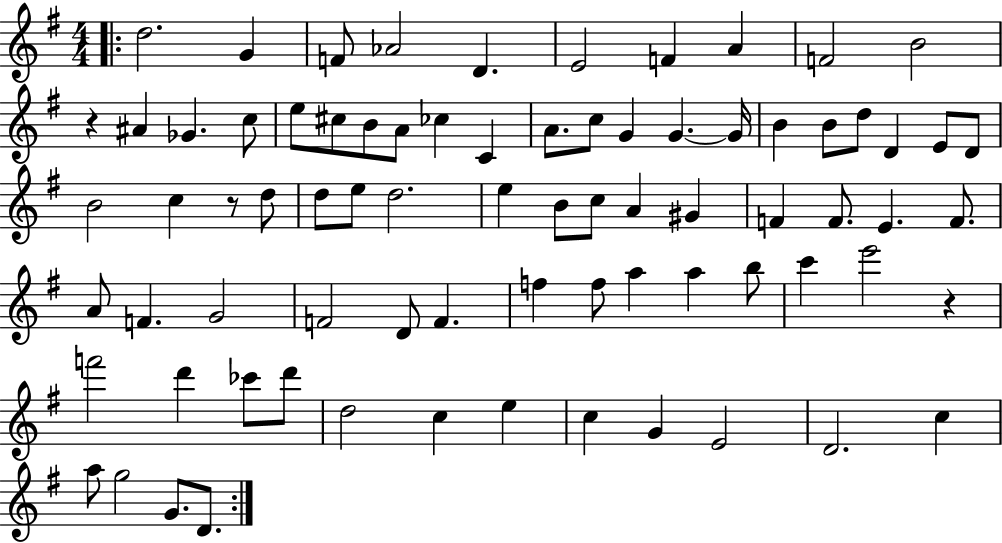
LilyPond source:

{
  \clef treble
  \numericTimeSignature
  \time 4/4
  \key g \major
  \repeat volta 2 { \bar ".|:" d''2. g'4 | f'8 aes'2 d'4. | e'2 f'4 a'4 | f'2 b'2 | \break r4 ais'4 ges'4. c''8 | e''8 cis''8 b'8 a'8 ces''4 c'4 | a'8. c''8 g'4 g'4.~ g'16 | b'4 b'8 d''8 d'4 e'8 d'8 | \break b'2 c''4 r8 d''8 | d''8 e''8 d''2. | e''4 b'8 c''8 a'4 gis'4 | f'4 f'8. e'4. f'8. | \break a'8 f'4. g'2 | f'2 d'8 f'4. | f''4 f''8 a''4 a''4 b''8 | c'''4 e'''2 r4 | \break f'''2 d'''4 ces'''8 d'''8 | d''2 c''4 e''4 | c''4 g'4 e'2 | d'2. c''4 | \break a''8 g''2 g'8. d'8. | }
}